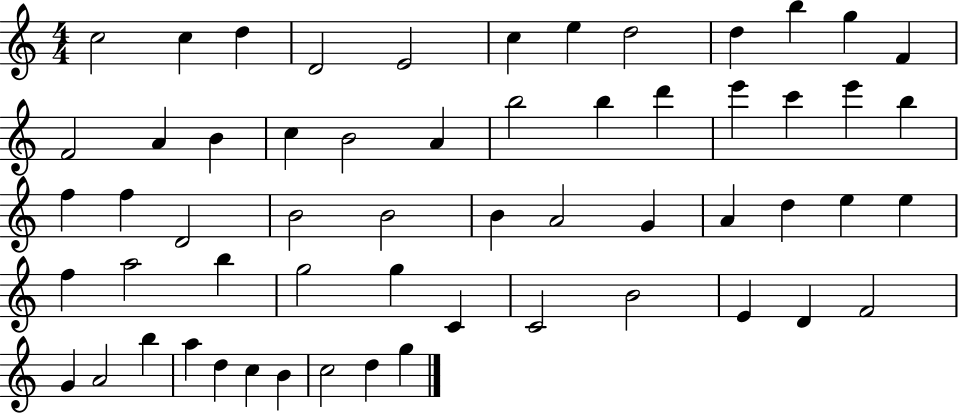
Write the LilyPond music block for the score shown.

{
  \clef treble
  \numericTimeSignature
  \time 4/4
  \key c \major
  c''2 c''4 d''4 | d'2 e'2 | c''4 e''4 d''2 | d''4 b''4 g''4 f'4 | \break f'2 a'4 b'4 | c''4 b'2 a'4 | b''2 b''4 d'''4 | e'''4 c'''4 e'''4 b''4 | \break f''4 f''4 d'2 | b'2 b'2 | b'4 a'2 g'4 | a'4 d''4 e''4 e''4 | \break f''4 a''2 b''4 | g''2 g''4 c'4 | c'2 b'2 | e'4 d'4 f'2 | \break g'4 a'2 b''4 | a''4 d''4 c''4 b'4 | c''2 d''4 g''4 | \bar "|."
}